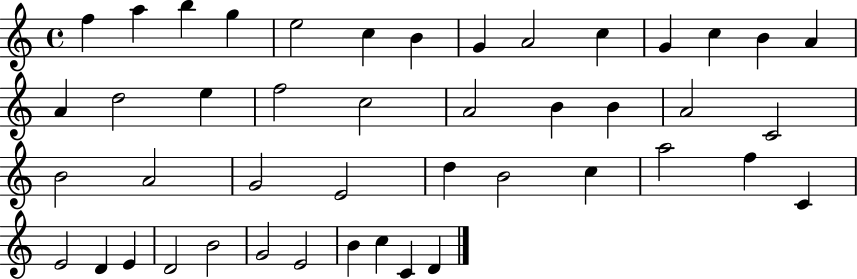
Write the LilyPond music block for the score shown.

{
  \clef treble
  \time 4/4
  \defaultTimeSignature
  \key c \major
  f''4 a''4 b''4 g''4 | e''2 c''4 b'4 | g'4 a'2 c''4 | g'4 c''4 b'4 a'4 | \break a'4 d''2 e''4 | f''2 c''2 | a'2 b'4 b'4 | a'2 c'2 | \break b'2 a'2 | g'2 e'2 | d''4 b'2 c''4 | a''2 f''4 c'4 | \break e'2 d'4 e'4 | d'2 b'2 | g'2 e'2 | b'4 c''4 c'4 d'4 | \break \bar "|."
}